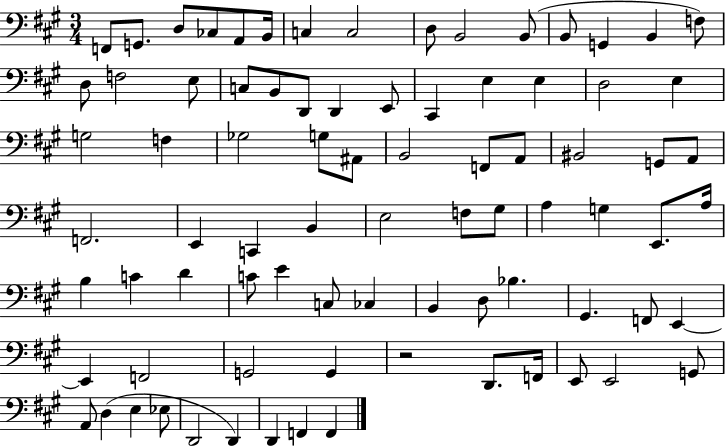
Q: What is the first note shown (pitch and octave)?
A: F2